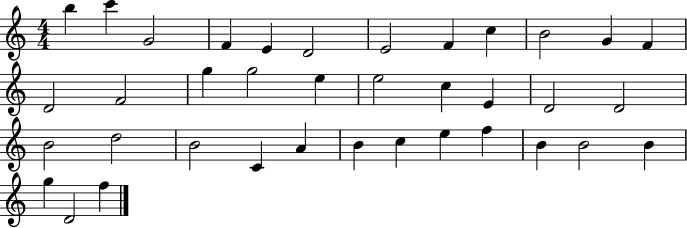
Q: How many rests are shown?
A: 0